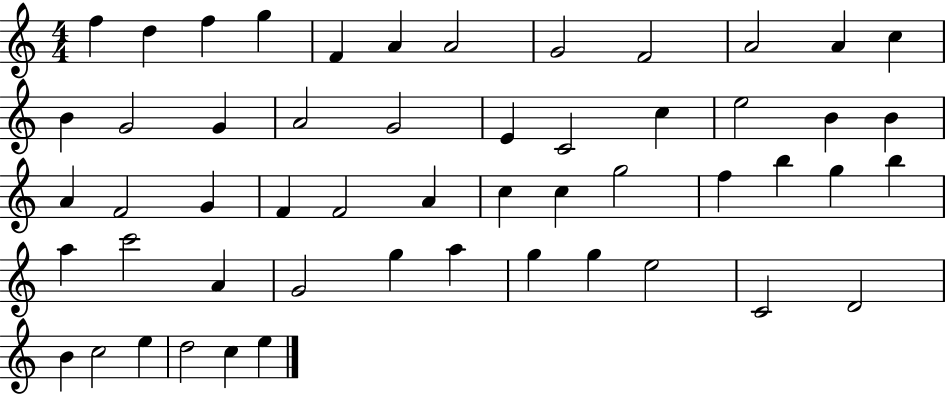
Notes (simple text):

F5/q D5/q F5/q G5/q F4/q A4/q A4/h G4/h F4/h A4/h A4/q C5/q B4/q G4/h G4/q A4/h G4/h E4/q C4/h C5/q E5/h B4/q B4/q A4/q F4/h G4/q F4/q F4/h A4/q C5/q C5/q G5/h F5/q B5/q G5/q B5/q A5/q C6/h A4/q G4/h G5/q A5/q G5/q G5/q E5/h C4/h D4/h B4/q C5/h E5/q D5/h C5/q E5/q